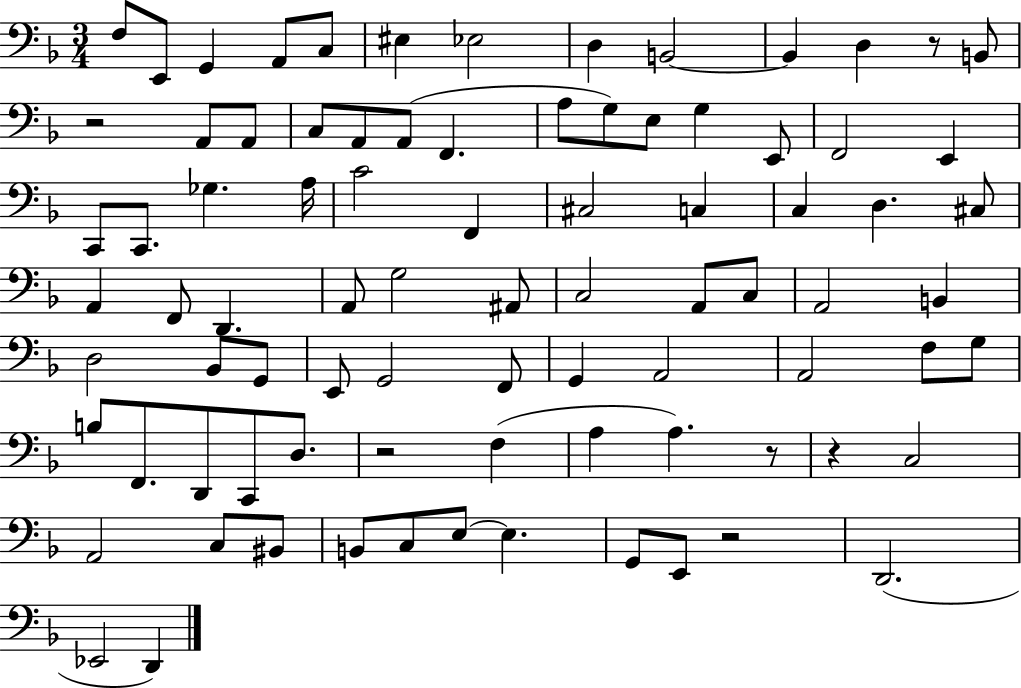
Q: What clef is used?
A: bass